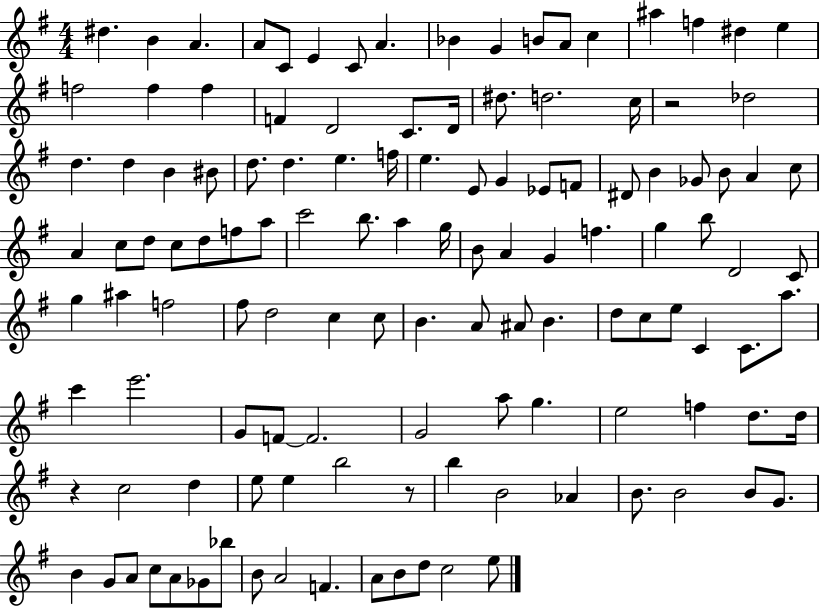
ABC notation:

X:1
T:
M:4/4
L:1/8
K:G
^d3 B2 A3 | A C E2 C A3 | _B2 G2 =B A c2 | ^a2 =f2 ^d2 e2 |
=f4 =f2 =f2 | =F2 D4 C3/2 D/2 | ^d3/2 =d6 c/2 | z4 _d4 |
d3 d2 B2 ^B | d3/2 d3 e3 =f/2 | e3 E G2 _E =F | ^D B2 _G B A2 c |
A2 c d c d =f a | c'4 b3/2 a2 g/2 | B A2 G2 =f3 | g2 b D4 C |
g2 ^a2 =f4 | f d4 c2 c | B3 A ^A B3 | d c e C2 C3/2 a3/2 |
c'2 e'6 | G =F- =F6 | G4 a g3 | e4 =f2 d3/2 d/2 |
z2 c4 d2 | e e2 b4 z | b2 B4 _A2 | B3/2 B4 B G3/2 |
B2 G A c A _G _b | B A4 =F3 | A B d c4 e |]